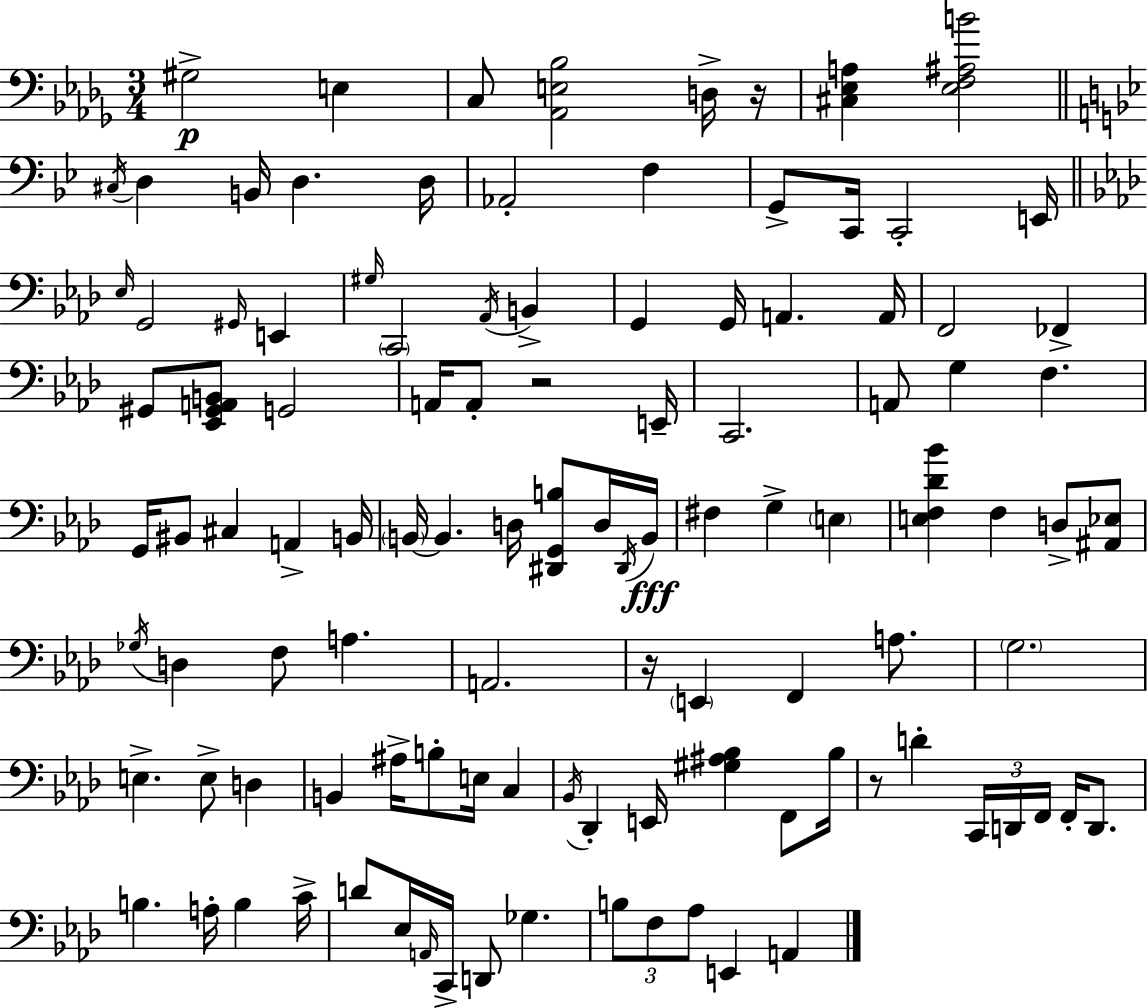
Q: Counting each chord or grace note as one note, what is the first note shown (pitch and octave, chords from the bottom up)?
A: G#3